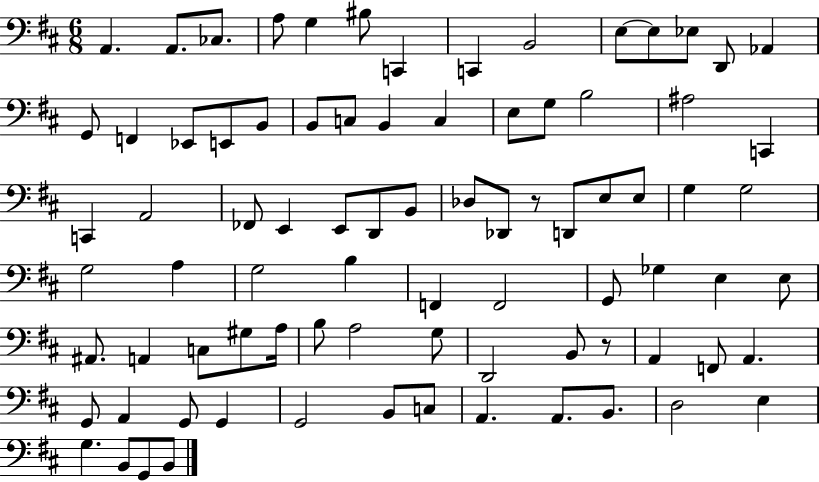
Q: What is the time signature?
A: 6/8